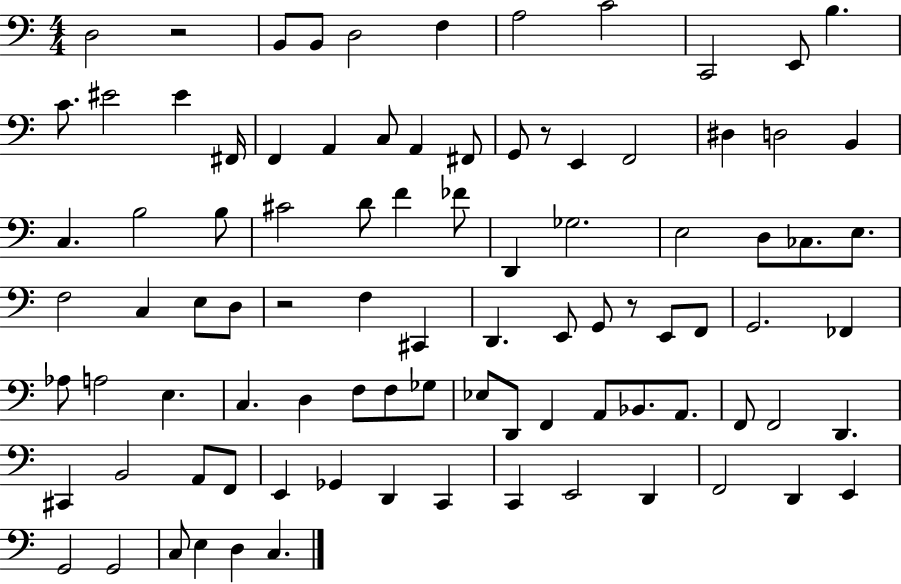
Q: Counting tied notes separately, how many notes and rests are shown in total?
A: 92